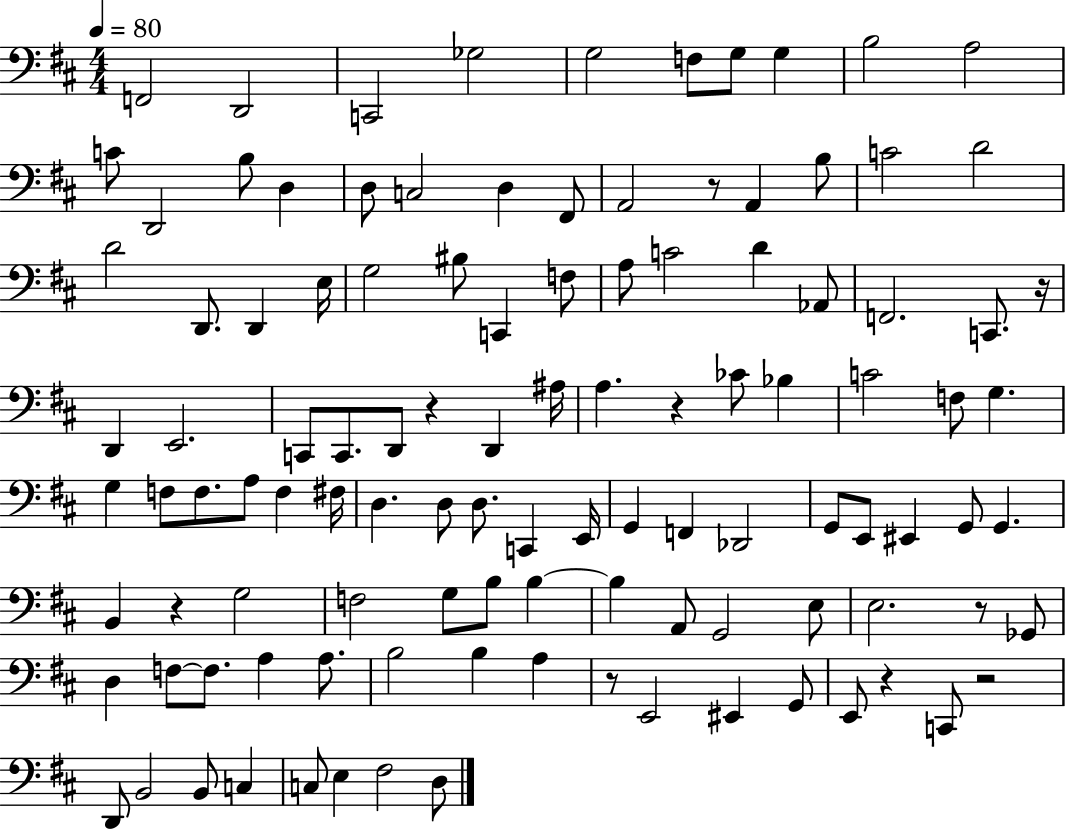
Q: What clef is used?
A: bass